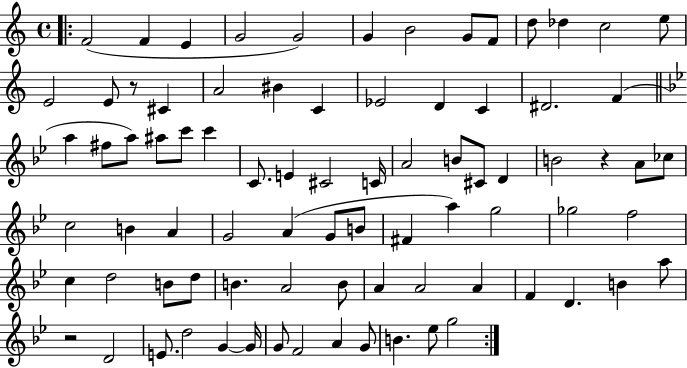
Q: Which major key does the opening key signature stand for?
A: C major